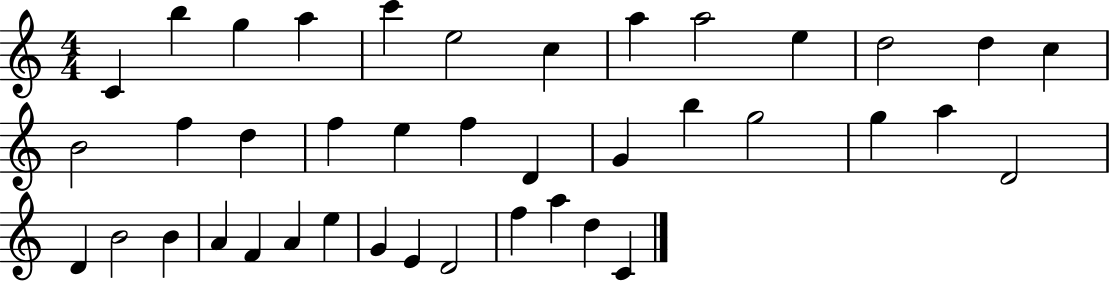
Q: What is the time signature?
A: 4/4